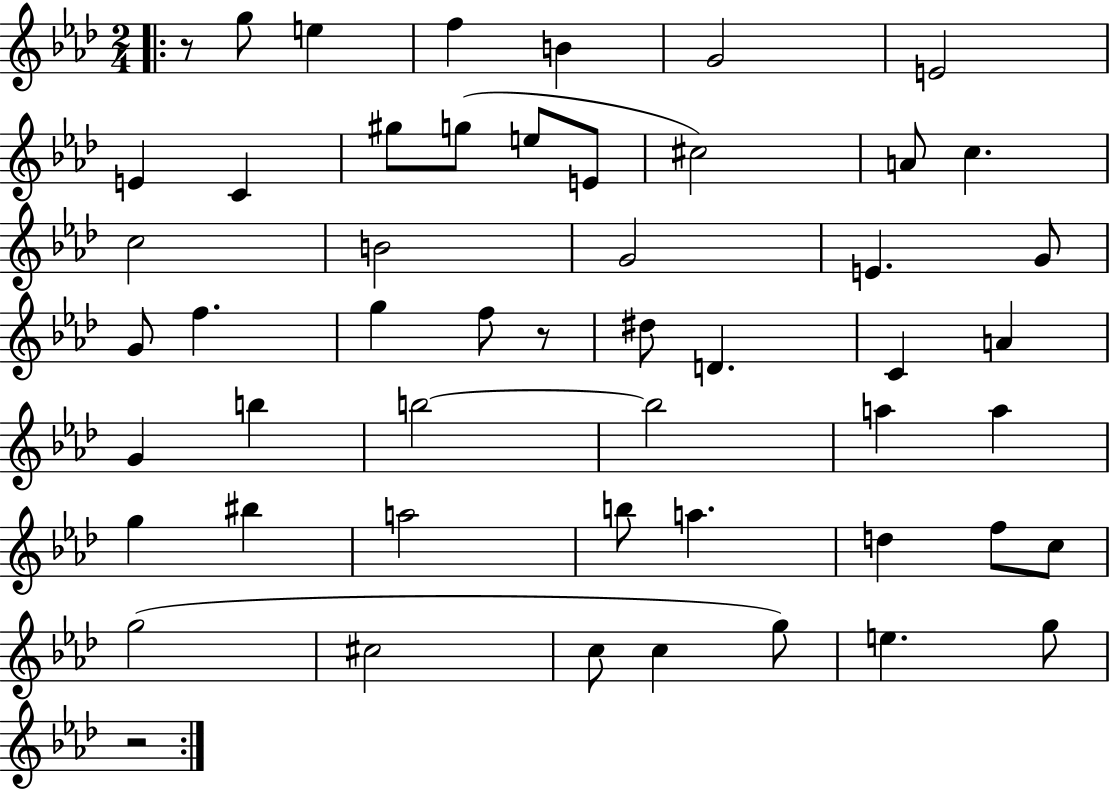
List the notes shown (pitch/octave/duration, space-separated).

R/e G5/e E5/q F5/q B4/q G4/h E4/h E4/q C4/q G#5/e G5/e E5/e E4/e C#5/h A4/e C5/q. C5/h B4/h G4/h E4/q. G4/e G4/e F5/q. G5/q F5/e R/e D#5/e D4/q. C4/q A4/q G4/q B5/q B5/h B5/h A5/q A5/q G5/q B#5/q A5/h B5/e A5/q. D5/q F5/e C5/e G5/h C#5/h C5/e C5/q G5/e E5/q. G5/e R/h